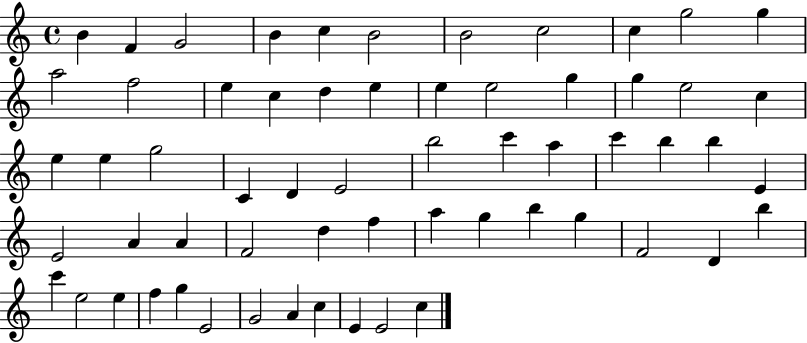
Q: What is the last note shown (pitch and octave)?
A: C5